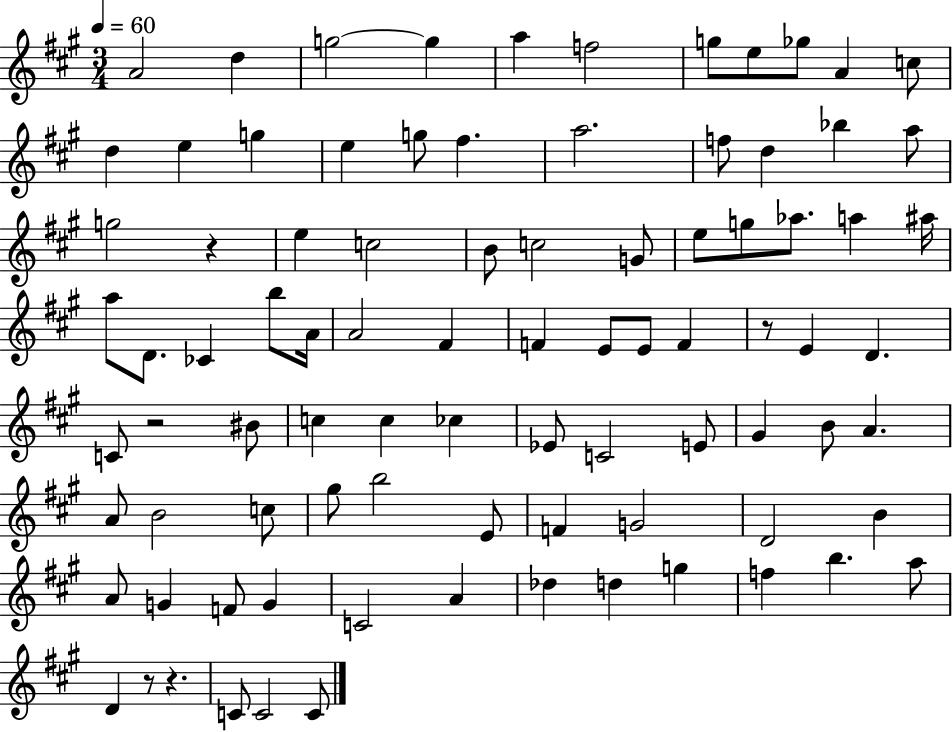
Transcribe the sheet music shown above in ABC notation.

X:1
T:
M:3/4
L:1/8
Q:1/4=60
K:A
A4 d2 | =g4- =g2 | a2 =f4 | =g e _g A2 =c |
d2 e2 =g2 | e2 =g f3 | a6 | =f d2 _b2 a |
=g4 z2 | e2 =c4 | B =c4 =G | e =g _a3/2 =a2 ^a/2 |
a D3/2 _C2 b A/2 | A4 F2 | =F2 E E =F2 | z E2 D3 |
=C z4 ^B | =c2 =c2 _c2 | _E =C4 =E | G2 B A3 |
A B4 =c | g b4 E | =F2 =G4 | D4 B2 |
A =G2 =F =G2 | =C4 A2 | _d2 =d2 =g2 | =f2 b3 a |
D2 z z3 | =C =C4 =C |]